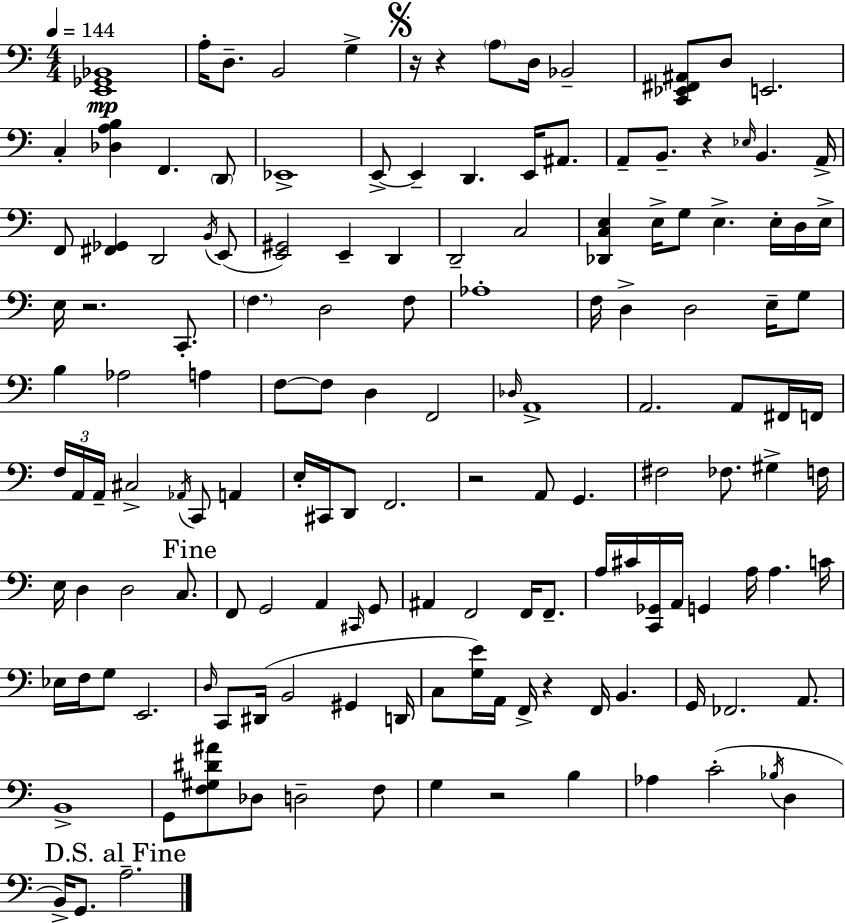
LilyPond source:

{
  \clef bass
  \numericTimeSignature
  \time 4/4
  \key c \major
  \tempo 4 = 144
  <e, ges, bes,>1\mp | a16-. d8.-- b,2 g4-> | \mark \markup { \musicglyph "scripts.segno" } r16 r4 \parenthesize a8 d16 bes,2-- | <c, ees, fis, ais,>8 d8 e,2. | \break c4-. <des a b>4 f,4. \parenthesize d,8 | ees,1-> | e,8->~ e,4-- d,4. e,16 ais,8. | a,8-- b,8.-- r4 \grace { ees16 } b,4. a,16-> | \break f,8 <fis, ges,>4 d,2 \acciaccatura { b,16 }( e,8 | <e, gis,>2) e,4-- d,4 | d,2-- c2 | <des, c e>4 e16-> g8 e4.-> e16-. d16 e16-> | \break e16 r2. c,8.-. | \parenthesize f4. d2 f8 | aes1-. | f16 d4-> d2 e16-- g8 | \break b4 aes2 a4 | f8~ f8 d4 f,2 | \grace { des16 } a,1-> | a,2. a,8 fis,16 f,16 | \break \tuplet 3/2 { f16 a,16 a,16-- } cis2-> \acciaccatura { aes,16 } c,8 a,4 | e16-. cis,16 d,8 f,2. | r2 a,8 g,4. | fis2 fes8. gis4-> f16 | \break e16 d4 d2 c8. | \once \override Score.RehearsalMark.break-visibility = #begin-of-line-invisible \once \override Score.RehearsalMark.self-alignment-X = #RIGHT \mark "Fine" f,8 g,2 a,4 \grace { cis,16 } g,8 | ais,4 f,2 f,16 f,8.-- | a16 cis'16 <c, ges,>16 a,16 g,4 a16 a4. c'16 | \break ees16 f16 g8 e,2. | \grace { d16 } c,8 dis,16( b,2 gis,4 d,16 | c8 <g e'>16) a,16 f,16-> r4 f,16 b,4. | g,16 fes,2. a,8. | \break b,1-> | g,8 <f gis dis' ais'>8 des8 d2-- f8 | g4 r2 b4 | aes4 c'2-.( \acciaccatura { bes16 } d4 | \break b,16->) g,8. a2.-- | \once \override Score.RehearsalMark.break-visibility = #begin-of-line-invisible \once \override Score.RehearsalMark.self-alignment-X = #RIGHT \mark "D.S. al Fine" \bar "|."
}